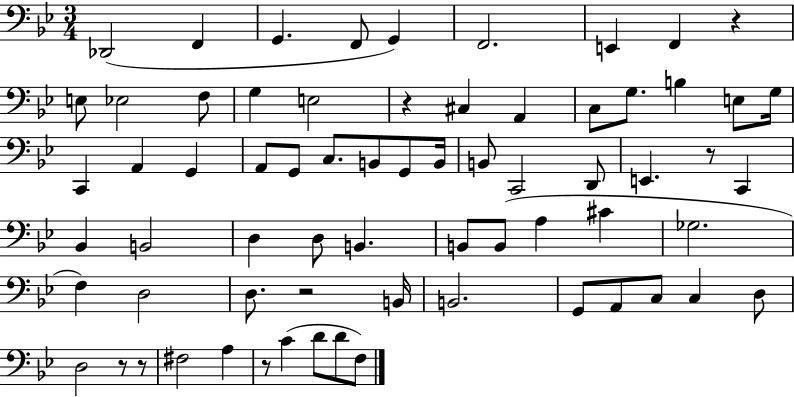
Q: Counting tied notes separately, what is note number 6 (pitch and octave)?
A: F2